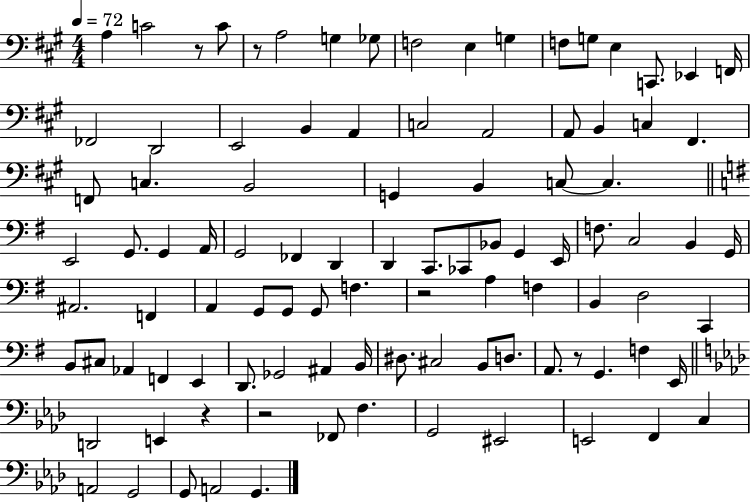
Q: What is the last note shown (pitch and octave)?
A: G2